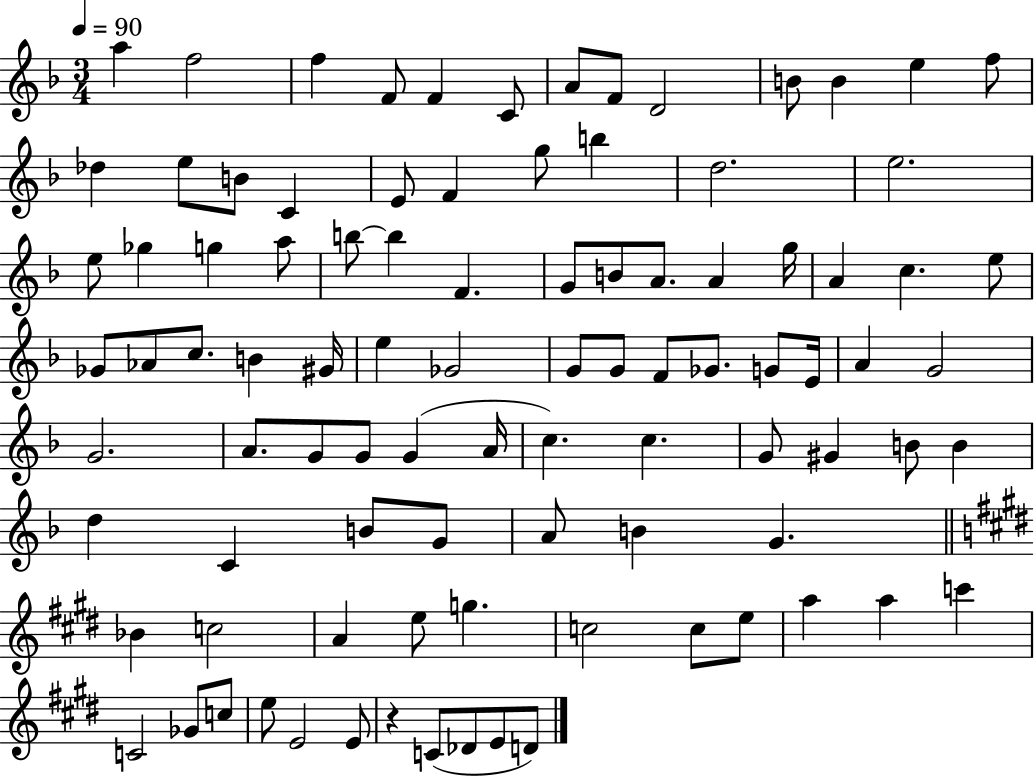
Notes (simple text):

A5/q F5/h F5/q F4/e F4/q C4/e A4/e F4/e D4/h B4/e B4/q E5/q F5/e Db5/q E5/e B4/e C4/q E4/e F4/q G5/e B5/q D5/h. E5/h. E5/e Gb5/q G5/q A5/e B5/e B5/q F4/q. G4/e B4/e A4/e. A4/q G5/s A4/q C5/q. E5/e Gb4/e Ab4/e C5/e. B4/q G#4/s E5/q Gb4/h G4/e G4/e F4/e Gb4/e. G4/e E4/s A4/q G4/h G4/h. A4/e. G4/e G4/e G4/q A4/s C5/q. C5/q. G4/e G#4/q B4/e B4/q D5/q C4/q B4/e G4/e A4/e B4/q G4/q. Bb4/q C5/h A4/q E5/e G5/q. C5/h C5/e E5/e A5/q A5/q C6/q C4/h Gb4/e C5/e E5/e E4/h E4/e R/q C4/e Db4/e E4/e D4/e